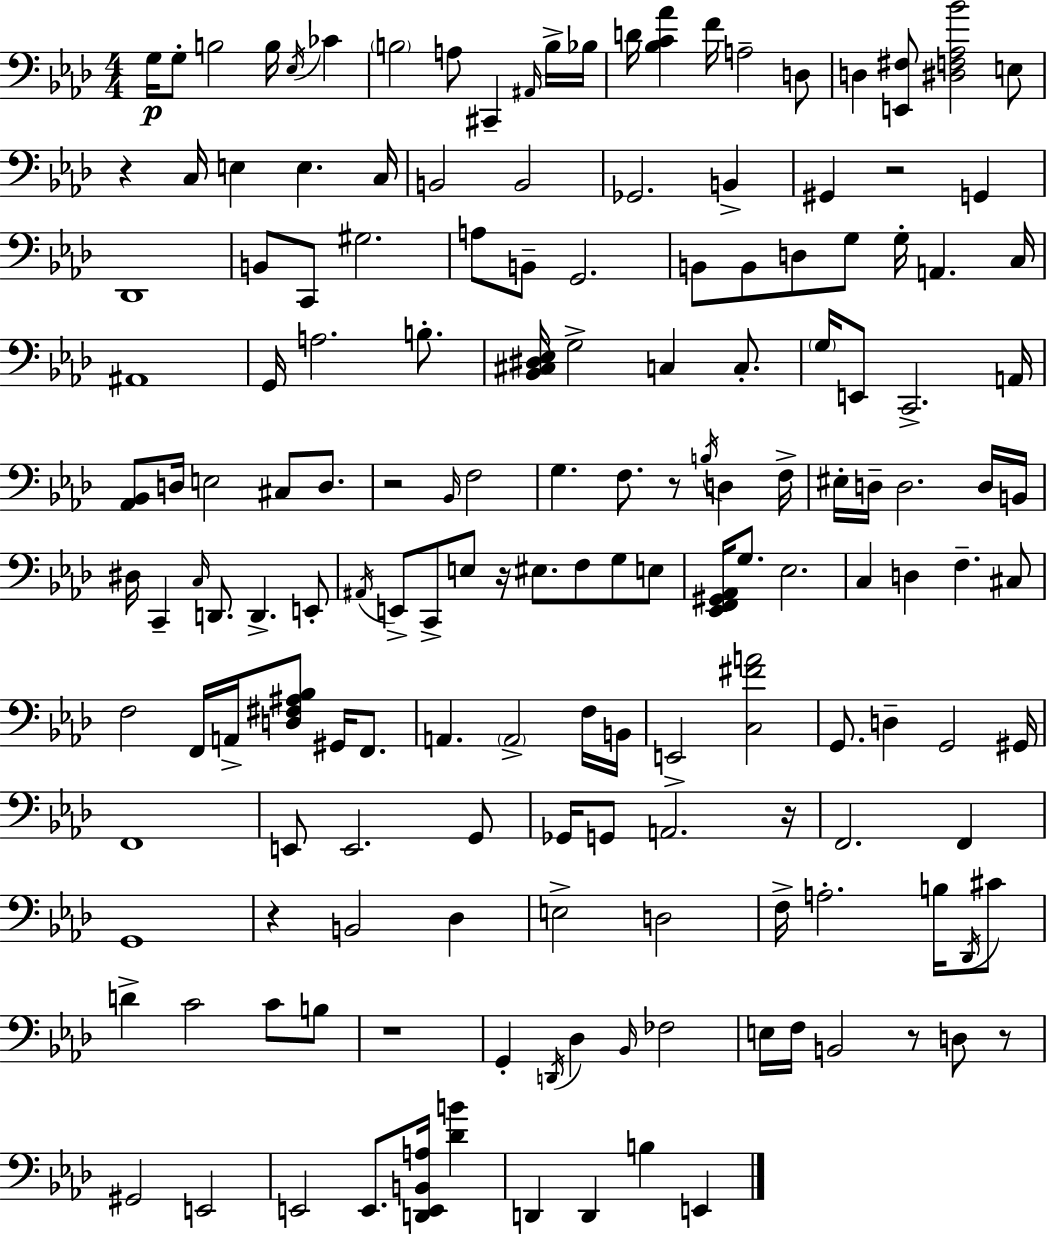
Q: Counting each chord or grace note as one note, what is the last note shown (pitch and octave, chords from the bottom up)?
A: E2